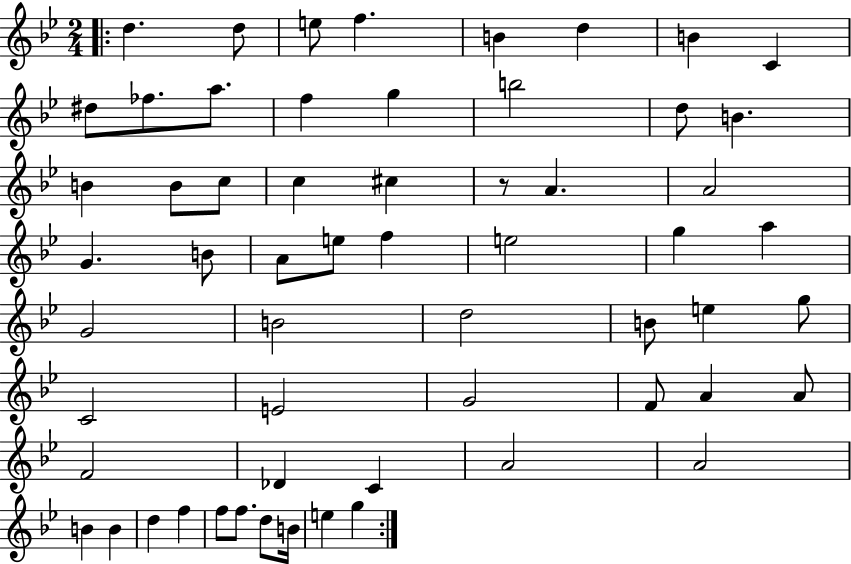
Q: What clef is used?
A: treble